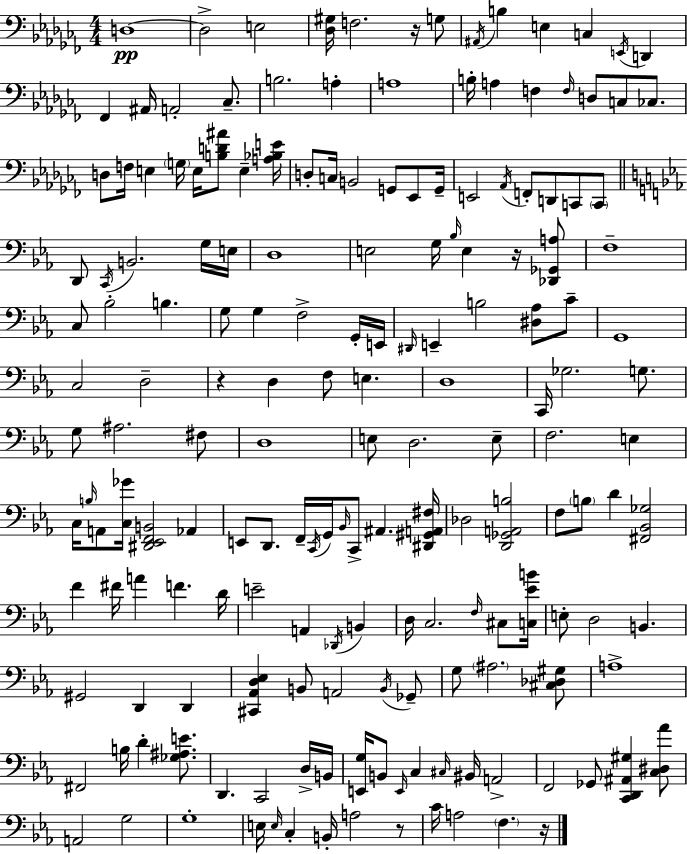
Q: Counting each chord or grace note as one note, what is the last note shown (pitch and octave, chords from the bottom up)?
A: F3